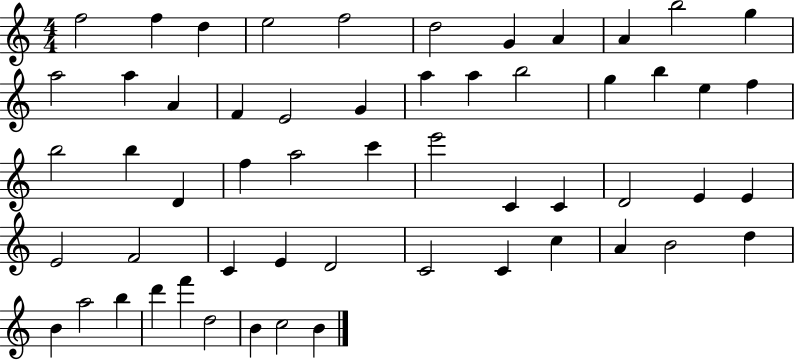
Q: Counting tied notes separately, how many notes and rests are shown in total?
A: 56